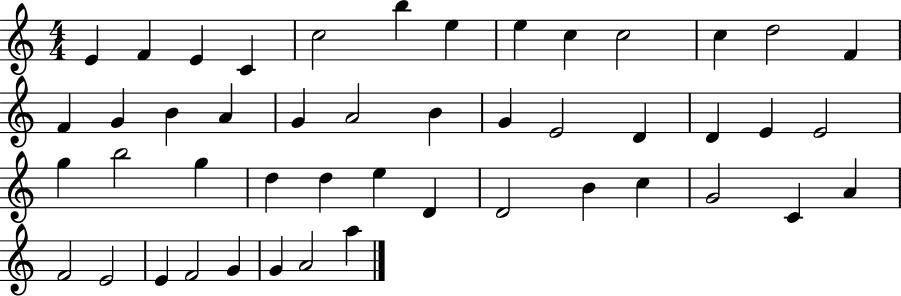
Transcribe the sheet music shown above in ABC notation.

X:1
T:
M:4/4
L:1/8
K:C
E2 F2 E2 C2 | c4 b2 e2 | e2 c2 c4 | c2 d4 F2 |
F2 G2 B2 A2 | G2 A4 B2 | G2 E4 D2 | D2 E2 E4 |
g2 b4 g2 | d2 d2 e2 D2 | D4 B2 c2 | G4 C2 A2 |
F4 E4 | E2 F4 G2 | G2 A4 a2 |]